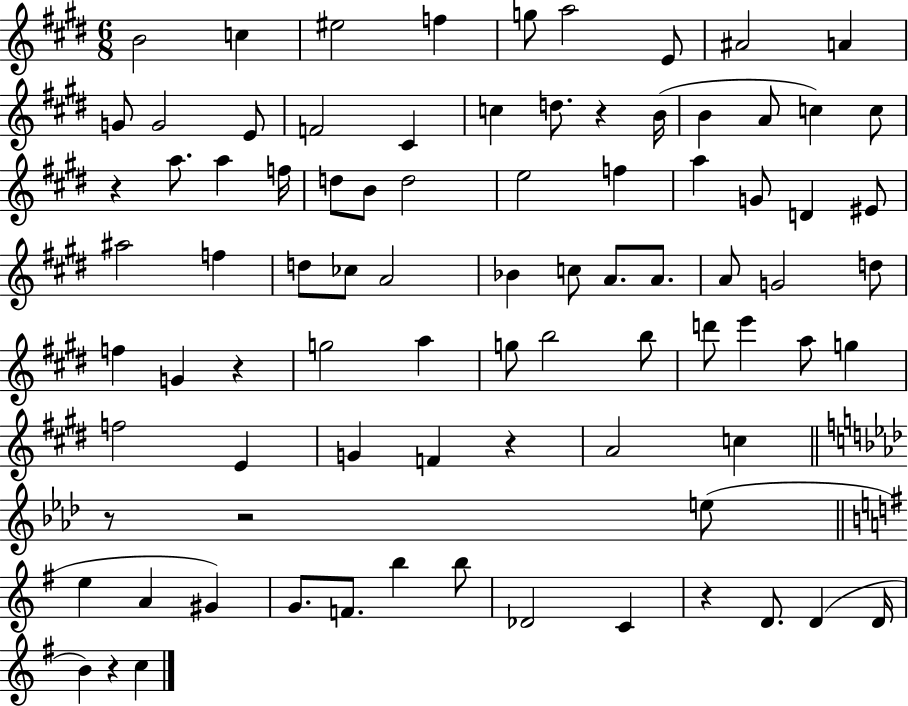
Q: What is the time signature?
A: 6/8